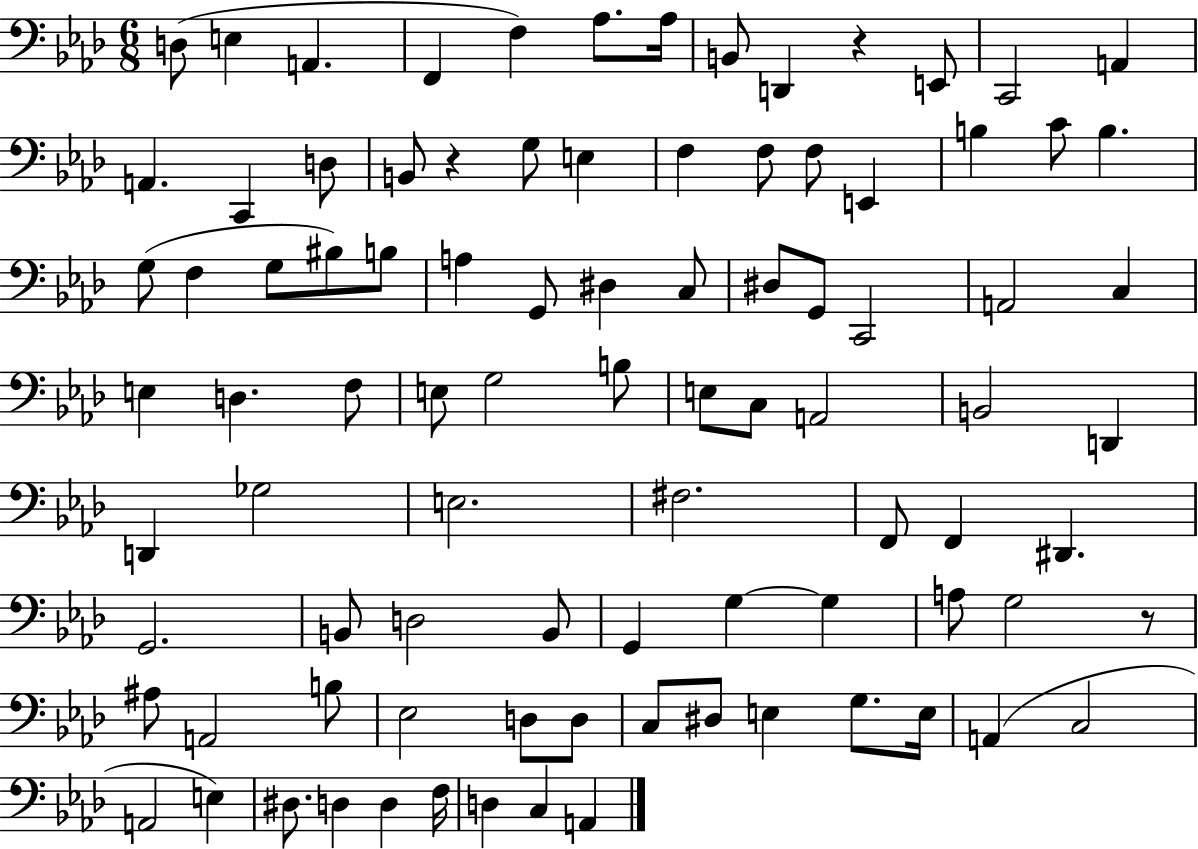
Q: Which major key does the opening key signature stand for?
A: Ab major